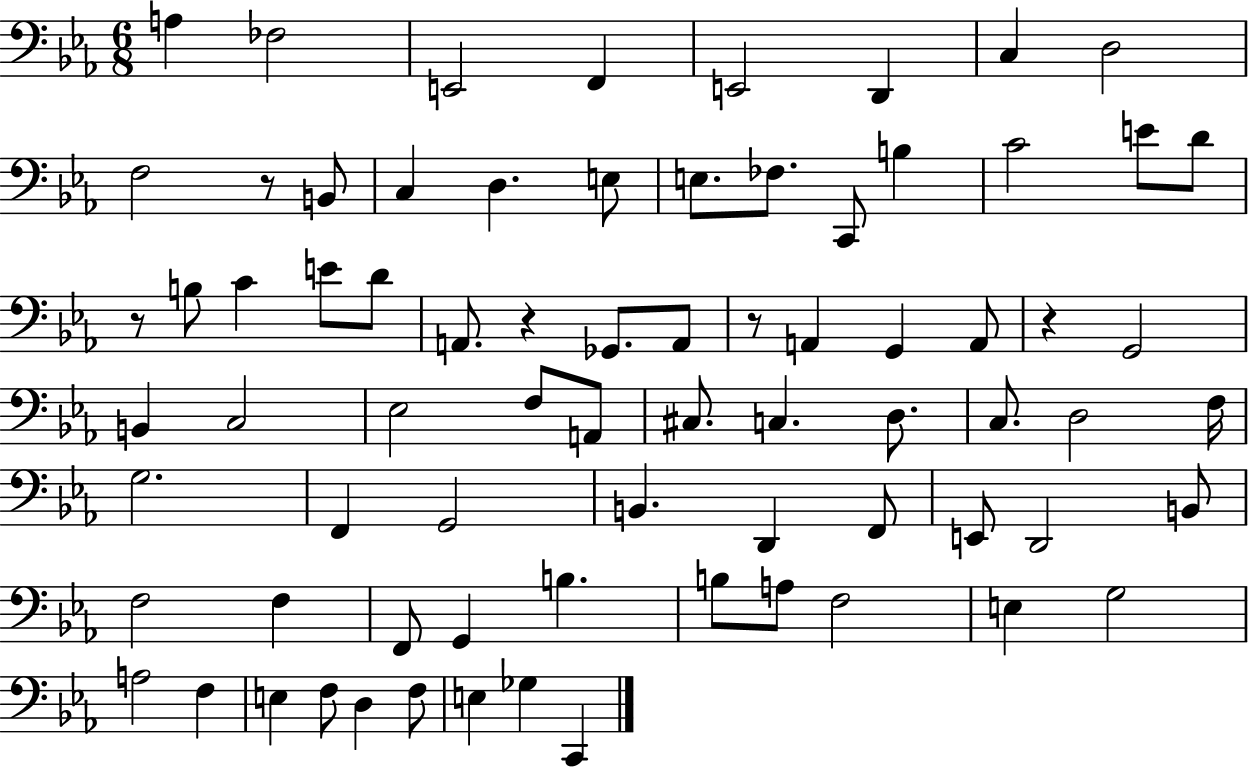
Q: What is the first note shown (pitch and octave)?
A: A3